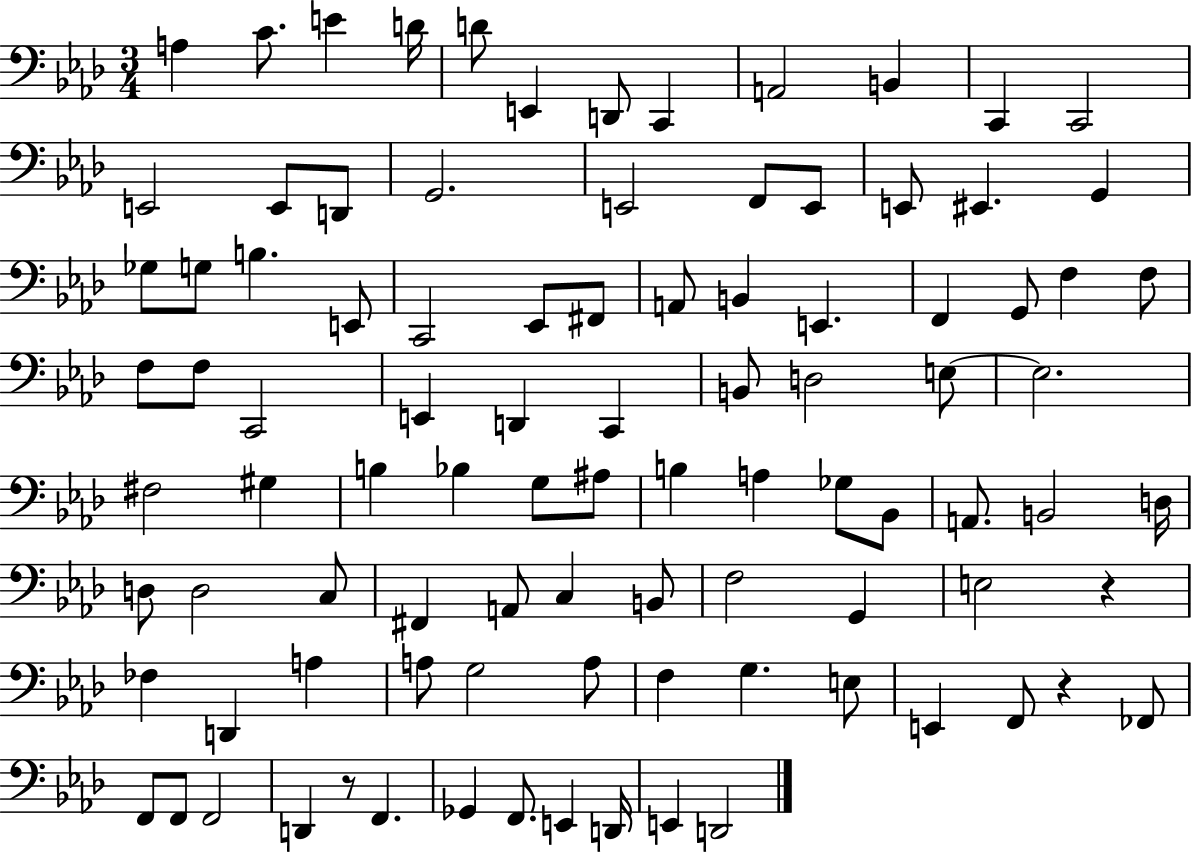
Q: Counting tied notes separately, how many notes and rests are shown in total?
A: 95